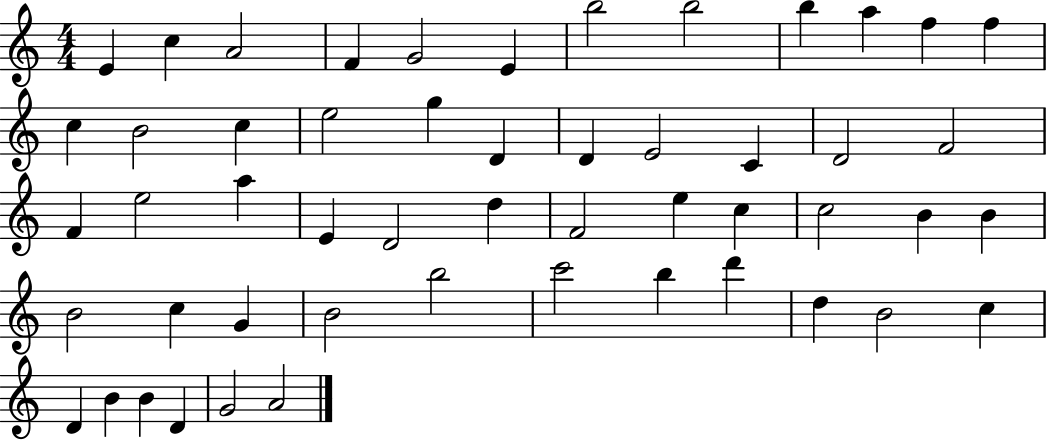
E4/q C5/q A4/h F4/q G4/h E4/q B5/h B5/h B5/q A5/q F5/q F5/q C5/q B4/h C5/q E5/h G5/q D4/q D4/q E4/h C4/q D4/h F4/h F4/q E5/h A5/q E4/q D4/h D5/q F4/h E5/q C5/q C5/h B4/q B4/q B4/h C5/q G4/q B4/h B5/h C6/h B5/q D6/q D5/q B4/h C5/q D4/q B4/q B4/q D4/q G4/h A4/h